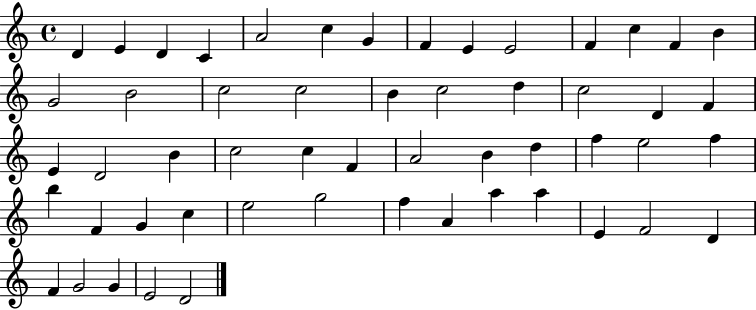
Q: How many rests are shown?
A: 0